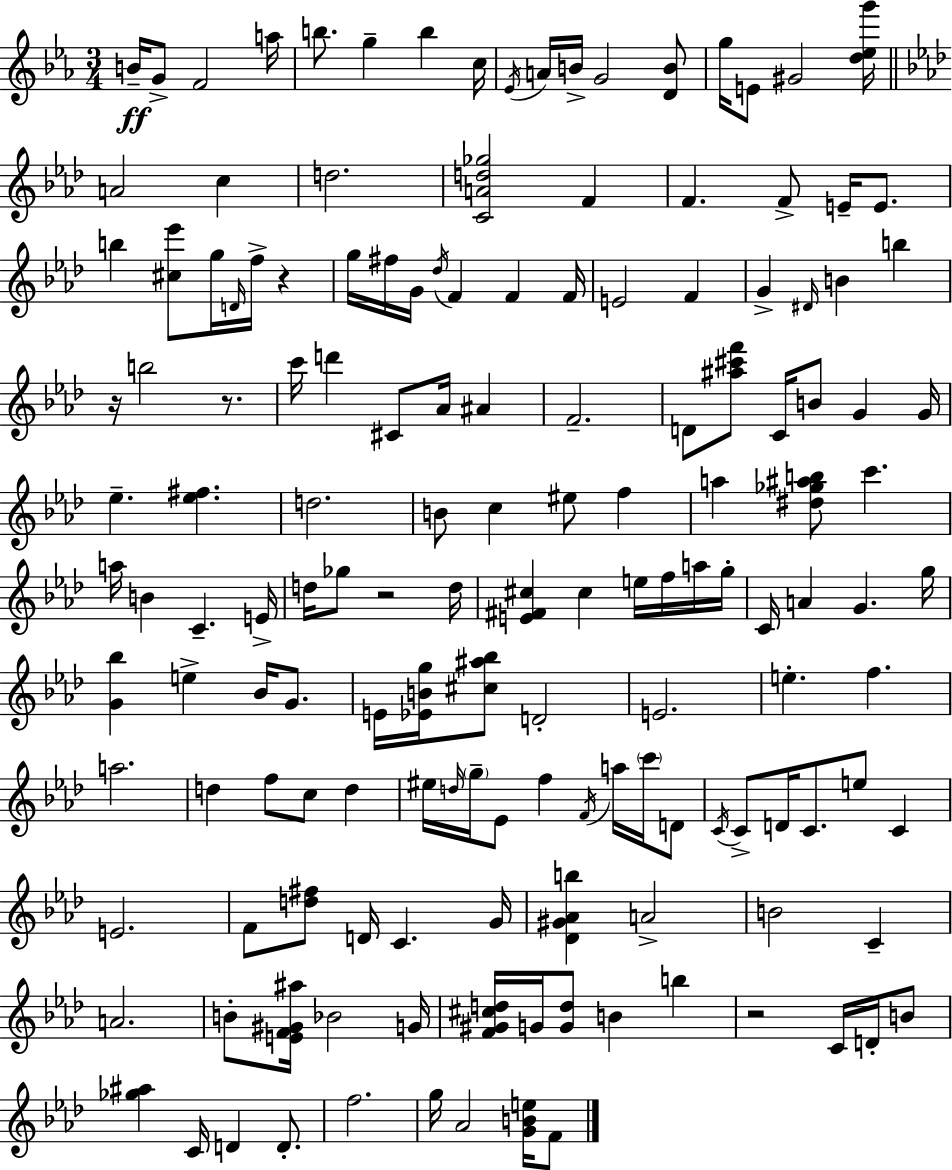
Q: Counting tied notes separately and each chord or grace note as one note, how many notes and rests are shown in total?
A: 152